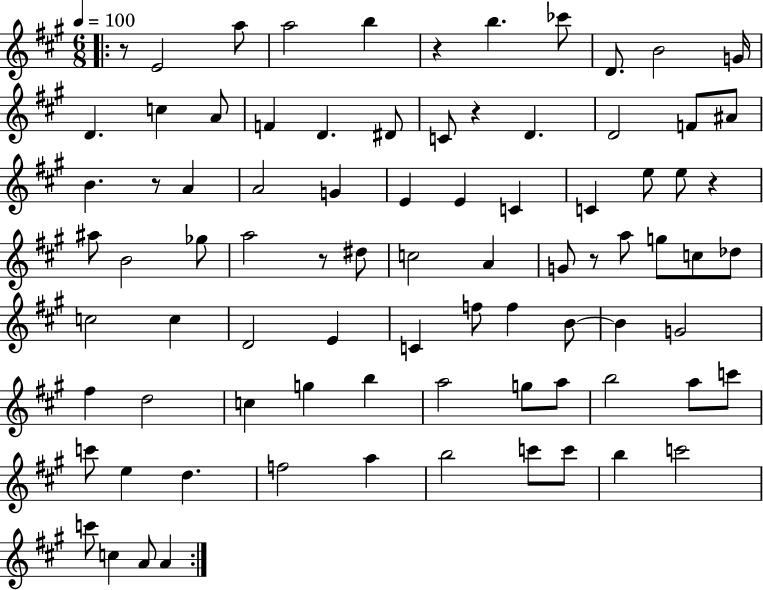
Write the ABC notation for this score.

X:1
T:
M:6/8
L:1/8
Q:1/4=100
K:A
|: z E4 a | a4 b2 | z2 b3 _c' | D3/2 B4 =G/2 |
D3 =c2 A | =F2 D3 ^D | =C z2 D3 | D4 =F ^A |
B3 z A2 | A4 =G2 | E2 E2 =C2 | =C2 e e z2 |
^a B4 _g | a4 z ^d | =c4 A2 | =G z a =g =c _d |
=c4 =c2 | D4 E2 | =C2 =f =f2 B- | B2 =G4 |
f2 d4 | =c2 =g2 b2 | a4 =g a | b4 a =c' |
=c' e2 d3 | =f4 a2 | b4 =c' =c' | b2 =c'4 |
=c' =c2 A A2 :|